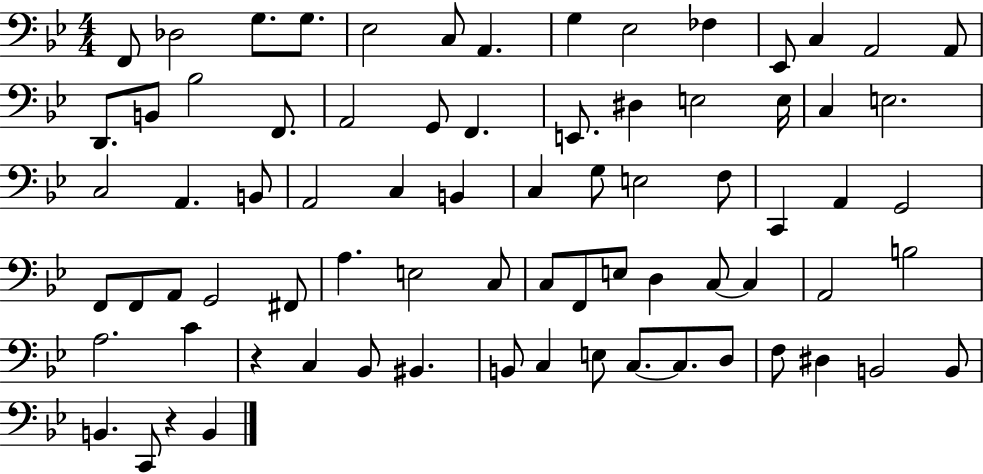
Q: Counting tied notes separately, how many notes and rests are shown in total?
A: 76